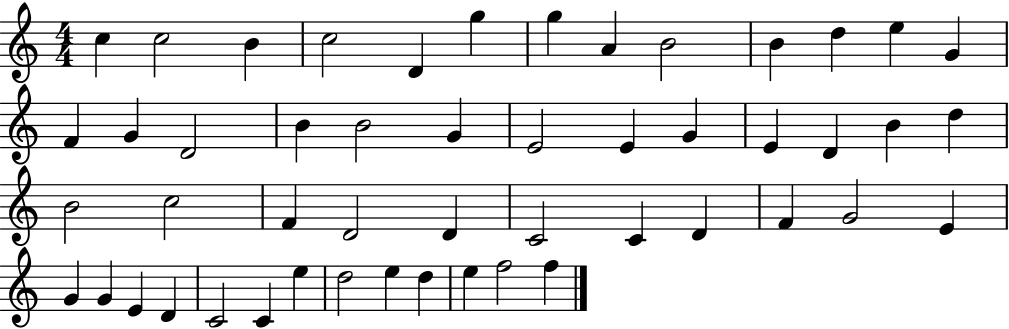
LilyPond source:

{
  \clef treble
  \numericTimeSignature
  \time 4/4
  \key c \major
  c''4 c''2 b'4 | c''2 d'4 g''4 | g''4 a'4 b'2 | b'4 d''4 e''4 g'4 | \break f'4 g'4 d'2 | b'4 b'2 g'4 | e'2 e'4 g'4 | e'4 d'4 b'4 d''4 | \break b'2 c''2 | f'4 d'2 d'4 | c'2 c'4 d'4 | f'4 g'2 e'4 | \break g'4 g'4 e'4 d'4 | c'2 c'4 e''4 | d''2 e''4 d''4 | e''4 f''2 f''4 | \break \bar "|."
}